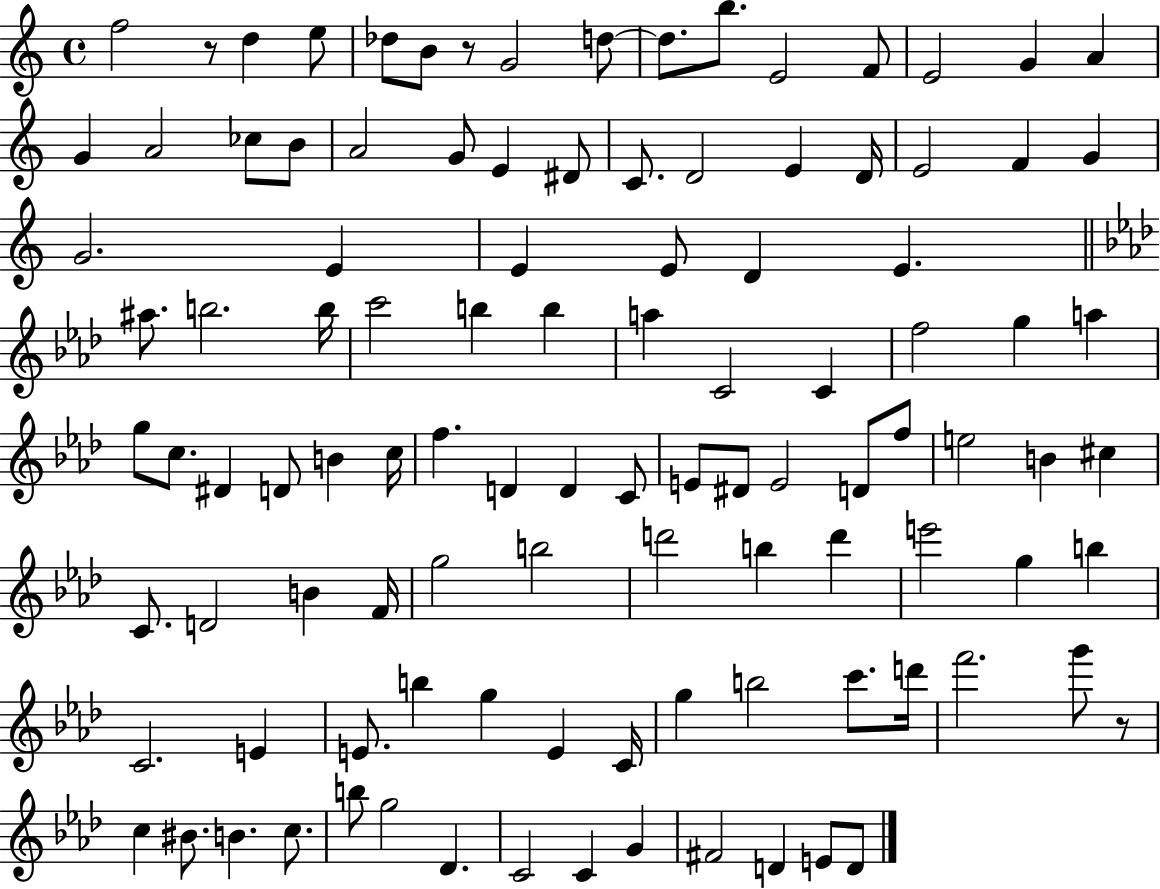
X:1
T:
M:C
L:1/8
K:C
f4 z d2 e | _d B z G4 =d- | d3/2 b3/2 E4 F | E4 G2 A2 |
G2 A4 _c B | A4 G E2 ^D | C3/2 D4 E2 D/2 | E4 F2 G2 |
G6 E2 | E2 E D2 E3 ||
K:Ab
^a3/2 =b6 =b/2 | c'4 =b2 =b2 | =a2 C4 C2 | f4 g2 =a2 |
g c3/2 ^D2 =D =B2 c/2 | f3 =D2 =D2 C | =E ^D =E4 =D f | =e4 =B2 ^c2 |
C3/2 =D4 =B2 F/2 | g4 =b4 | =d'4 =b2 =d'2 | =e'4 g2 =b2 |
C6 =E2 | =E3/2 =b2 g2 =E2 C/2 | g2 =b4 c'3/2 =d'/2 | f'6 g' z |
c2 ^B3/2 =B3 c3/2 | =b g4 D3 | C4 C2 G2 | ^F4 =D2 =E =D |]